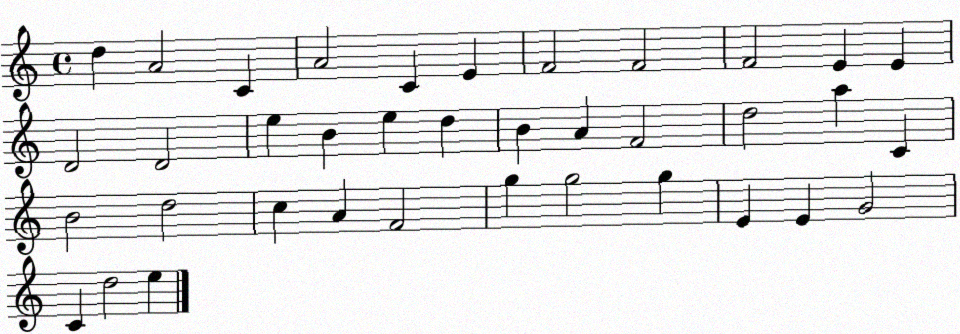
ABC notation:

X:1
T:
M:C
L:1/8
K:C
d2 A4 C2 | A4 C2 E2 | F4 F4 | F4 E2 E2 |
D4 D4 | e2 B2 e2 d2 | B2 A2 F4 | d4 a2 C2 |
B4 d4 | c2 A2 F4 | g2 g4 g2 | E2 E2 G4 |
C2 d4 e2 |]